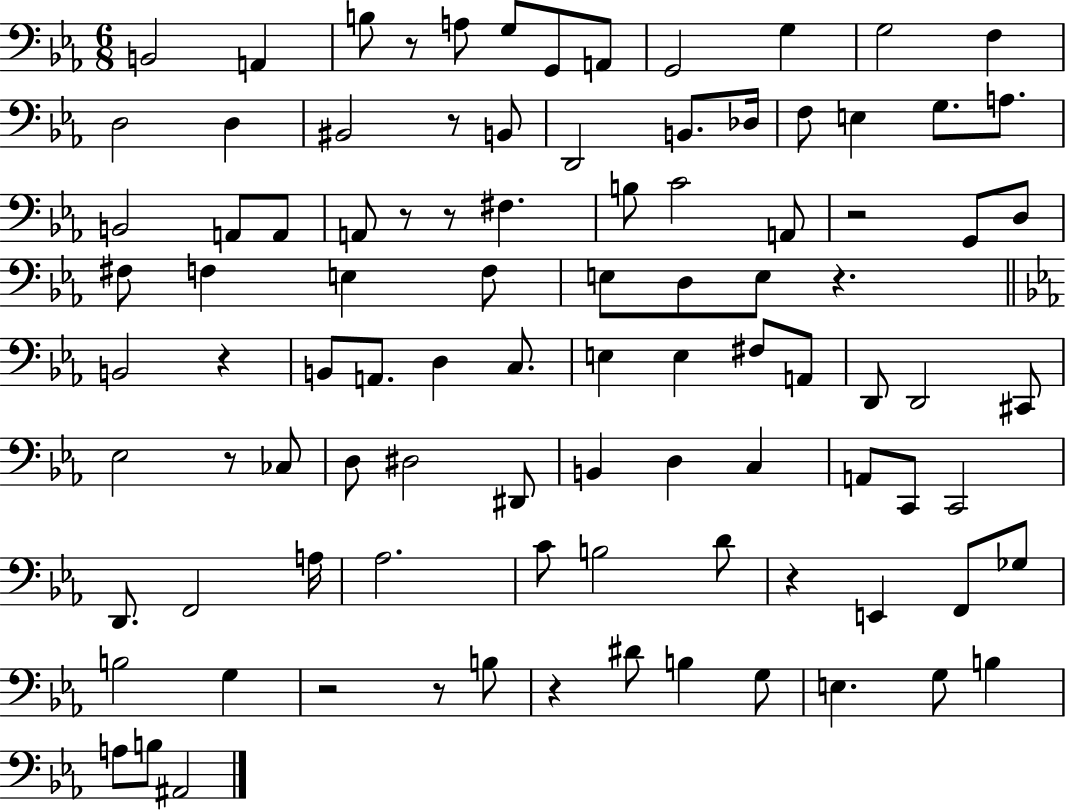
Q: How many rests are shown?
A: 12